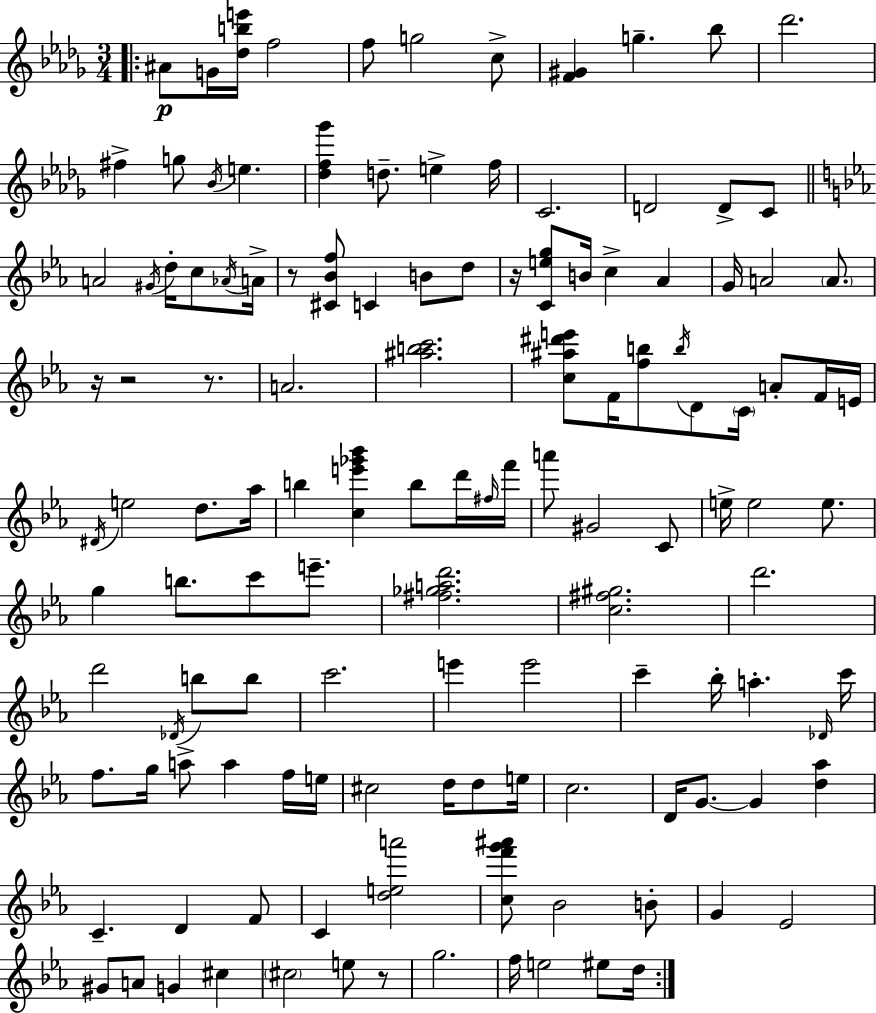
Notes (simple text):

A#4/e G4/s [Db5,B5,E6]/s F5/h F5/e G5/h C5/e [F4,G#4]/q G5/q. Bb5/e Db6/h. F#5/q G5/e {Bb4/s} E5/q. [Db5,F5,Gb6]/q D5/e. E5/q F5/s C4/h. D4/h D4/e C4/e A4/h {G#4/s} D5/s C5/e {Ab4/s} A4/s R/e [C#4,Bb4,F5]/e C4/q B4/e D5/e R/s [C4,E5,G5]/e B4/s C5/q Ab4/q G4/s A4/h A4/e. R/s R/h R/e. A4/h. [A#5,B5,C6]/h. [C5,A#5,D#6,E6]/e F4/s [F5,B5]/e {B5/s} D4/e C4/s A4/e F4/s E4/s {D#4/s} E5/h D5/e. Ab5/s B5/q [C5,E6,Gb6,Bb6]/q B5/e D6/s {F#5/s} F6/s A6/e G#4/h C4/e E5/s E5/h E5/e. G5/q B5/e. C6/e E6/e. [F#5,Gb5,A5,D6]/h. [C5,F#5,G#5]/h. D6/h. D6/h {Db4/s} B5/e B5/e C6/h. E6/q E6/h C6/q Bb5/s A5/q. {Db4/s} C6/s F5/e. G5/s A5/e A5/q F5/s E5/s C#5/h D5/s D5/e E5/s C5/h. D4/s G4/e. G4/q [D5,Ab5]/q C4/q. D4/q F4/e C4/q [D5,E5,A6]/h [C5,F6,G6,A#6]/e Bb4/h B4/e G4/q Eb4/h G#4/e A4/e G4/q C#5/q C#5/h E5/e R/e G5/h. F5/s E5/h E#5/e D5/s